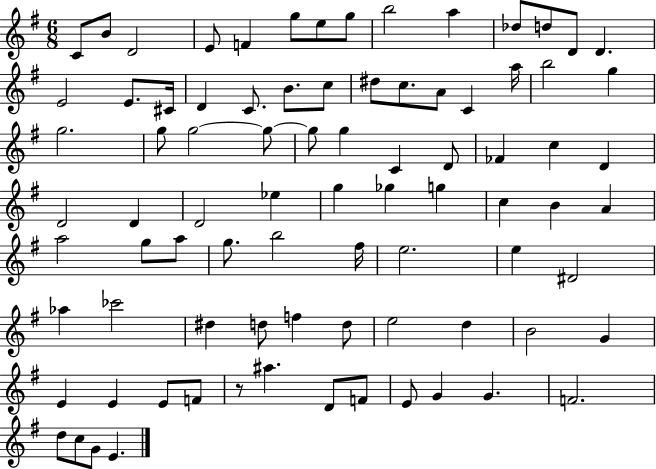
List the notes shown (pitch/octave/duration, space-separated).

C4/e B4/e D4/h E4/e F4/q G5/e E5/e G5/e B5/h A5/q Db5/e D5/e D4/e D4/q. E4/h E4/e. C#4/s D4/q C4/e. B4/e. C5/e D#5/e C5/e. A4/e C4/q A5/s B5/h G5/q G5/h. G5/e G5/h G5/e G5/e G5/q C4/q D4/e Fb4/q C5/q D4/q D4/h D4/q D4/h Eb5/q G5/q Gb5/q G5/q C5/q B4/q A4/q A5/h G5/e A5/e G5/e. B5/h F#5/s E5/h. E5/q D#4/h Ab5/q Cb6/h D#5/q D5/e F5/q D5/e E5/h D5/q B4/h G4/q E4/q E4/q E4/e F4/e R/e A#5/q. D4/e F4/e E4/e G4/q G4/q. F4/h. D5/e C5/e G4/e E4/q.